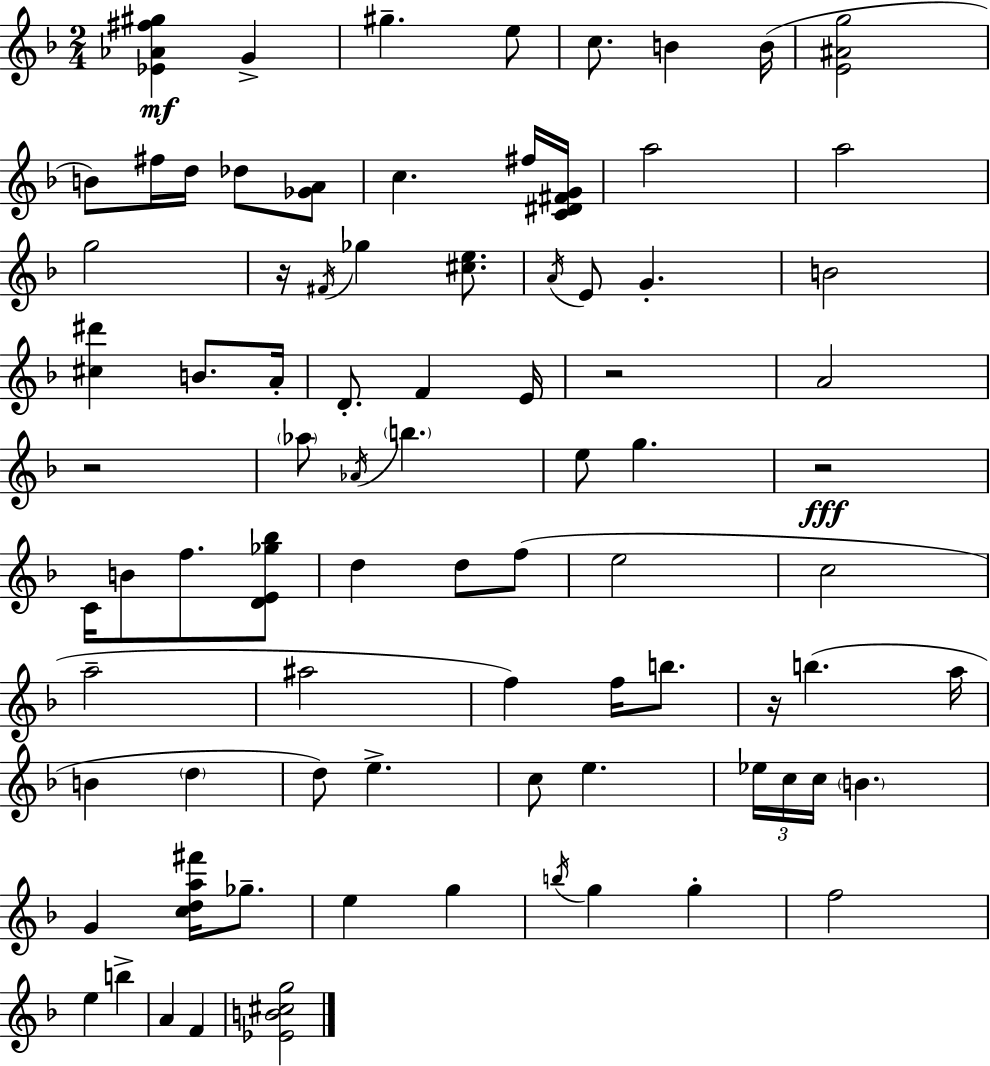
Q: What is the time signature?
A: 2/4